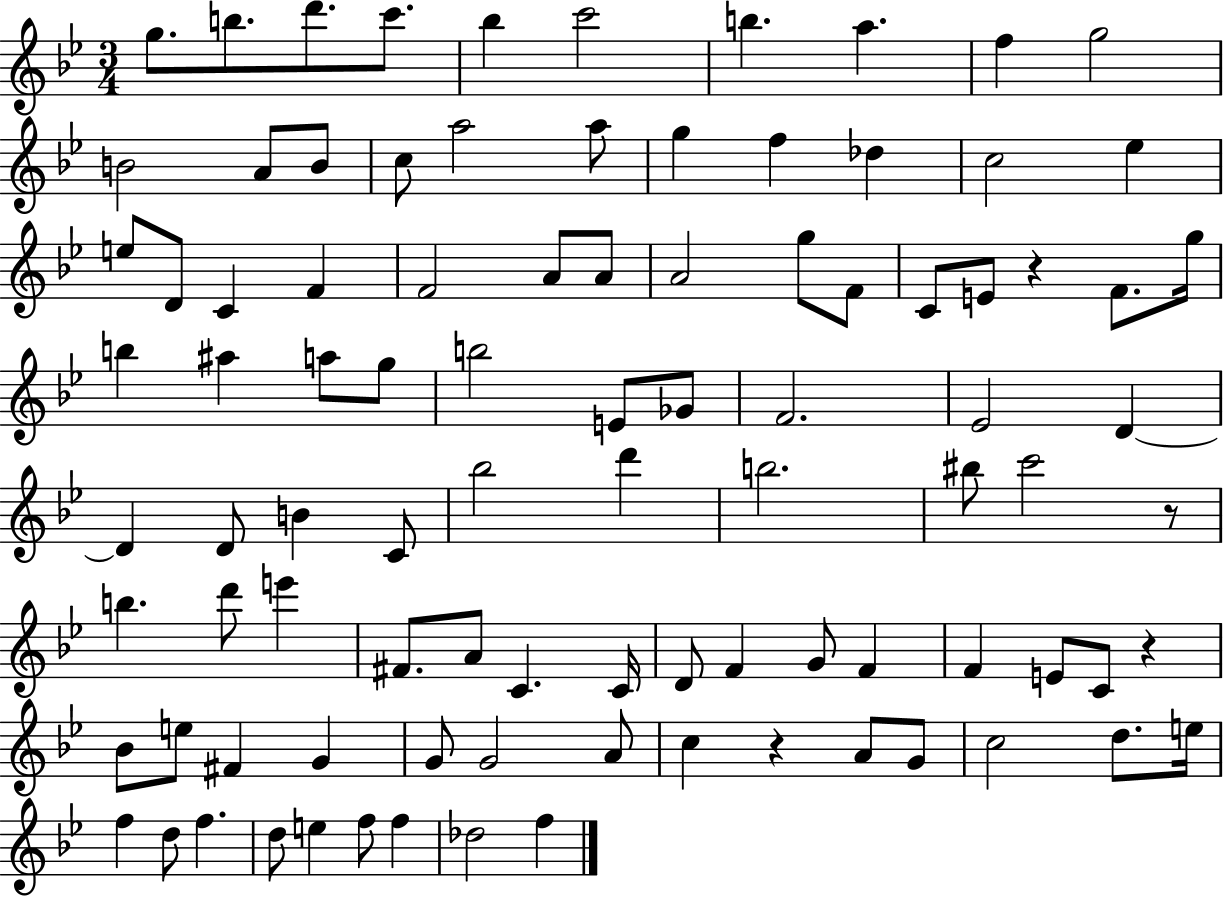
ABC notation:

X:1
T:
M:3/4
L:1/8
K:Bb
g3/2 =b3/2 d'3/2 c'3/2 | b2 c'4 | =b3 a3 | f2 g4 |
=B4 A =B | c a4 a | g2 f2 _d2 | c4 e2 |
=e D C2 F2 | F4 A A | A4 g F | C =E z2 F3/2 g/2 |
=b2 ^a2 =a g | =b4 =E _G | F6 | E4 D2- |
D2 D =B2 C | b4 d'2 | =b6 | ^b c'4 z |
=b3 d' =e'2 | ^F3/2 A C3 C/2 | D F2 G F2 | F2 =E C z2 |
B =e ^F2 G2 | G G4 A | c2 z2 A G | c4 d3/2 =e/2 |
f2 d f3 | d =e2 f f2 | _d4 f2 |]